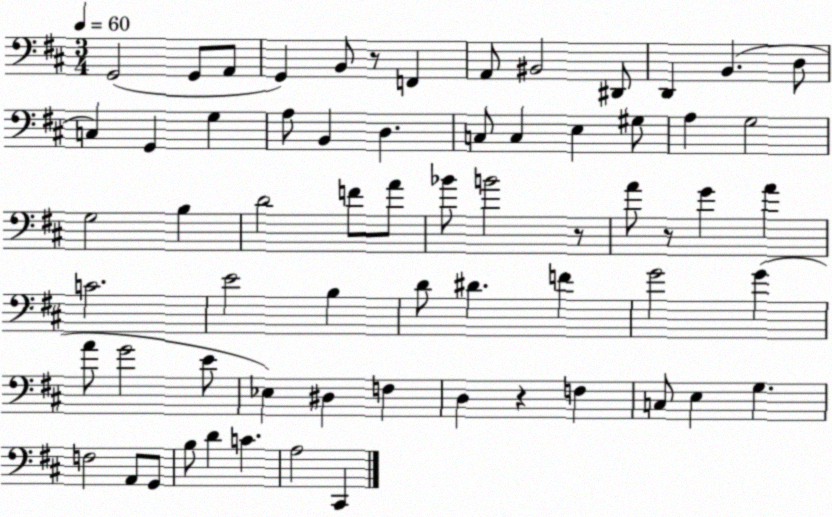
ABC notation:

X:1
T:
M:3/4
L:1/8
Q:1/4=60
K:D clef=bass
(G,,4 G,, A,, | G,,2) B,, z =F,,2 | A,, ^B,,4 ^D,, | D,,2 (B,,3 D, |
=C,2) G,,2 G,2 | A, B,,2 D,3 | =C, =C,2 E,2 ^G, | A,2 G,4 |
G,4 B,2 | D4 =F A | _B =B4 z | A z G2 A2 |
=C6 | E4 B,2 | D ^D3 =F2 | G4 (G2 |
A G4 E | _E,2) ^D,2 =F,2 | D,2 z2 =F,2 | =C, E,2 G,3 |
=F,4 A,, G,, | B, D2 =C3 | A,4 C,,2 |]